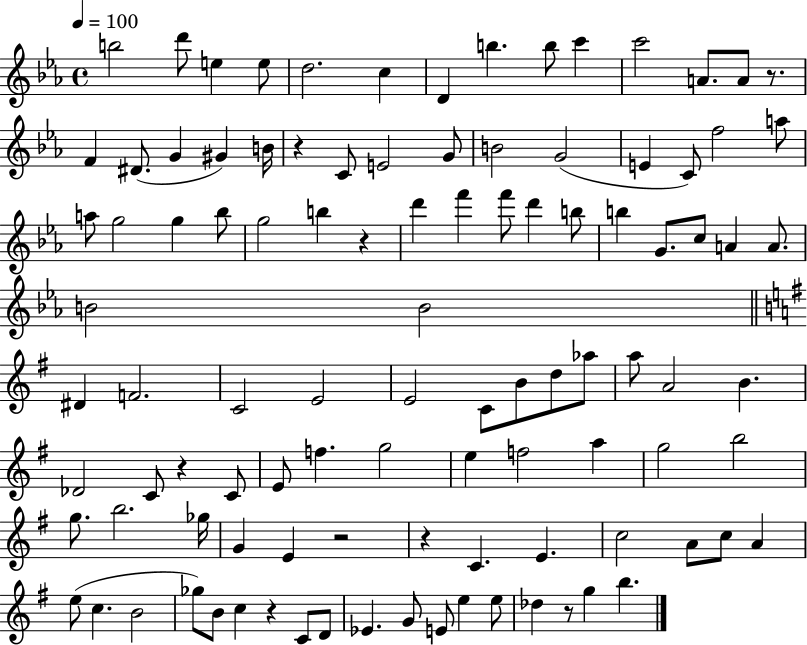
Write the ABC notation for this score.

X:1
T:
M:C
L:1/8
Q:1/4=100
K:Eb
=b4 d' =e2 =e | d6 c2 | D2 =b3 =b c'2 | c'4 =A3/2 =A z3/2 |
F2 (^D3/2 G2 ^G2) =B/2 | z2 C =E4 G | =B4 (G4 | =E2 C) f4 =a |
=a g4 g2 b | g4 =b2 z2 | d'2 f'2 f' d'2 =b | =b2 G3/2 c =A2 =A3/2 |
=B4 =B4 ||
K:Em
^D2 =F6 | C4 E4 | E4 C B d _a | a A4 B3 |
_D4 C z2 C | E =f3 g4 | e2 =f4 a2 | g4 b4 |
g3/2 b6 _g/2 | G2 E2 z4 | z2 C3 E3 | c4 A c A2 |
(e c3 B4 | _g) B c2 z2 C D | _E3 G =E =e2 =e | _d2 z g2 b3 |]